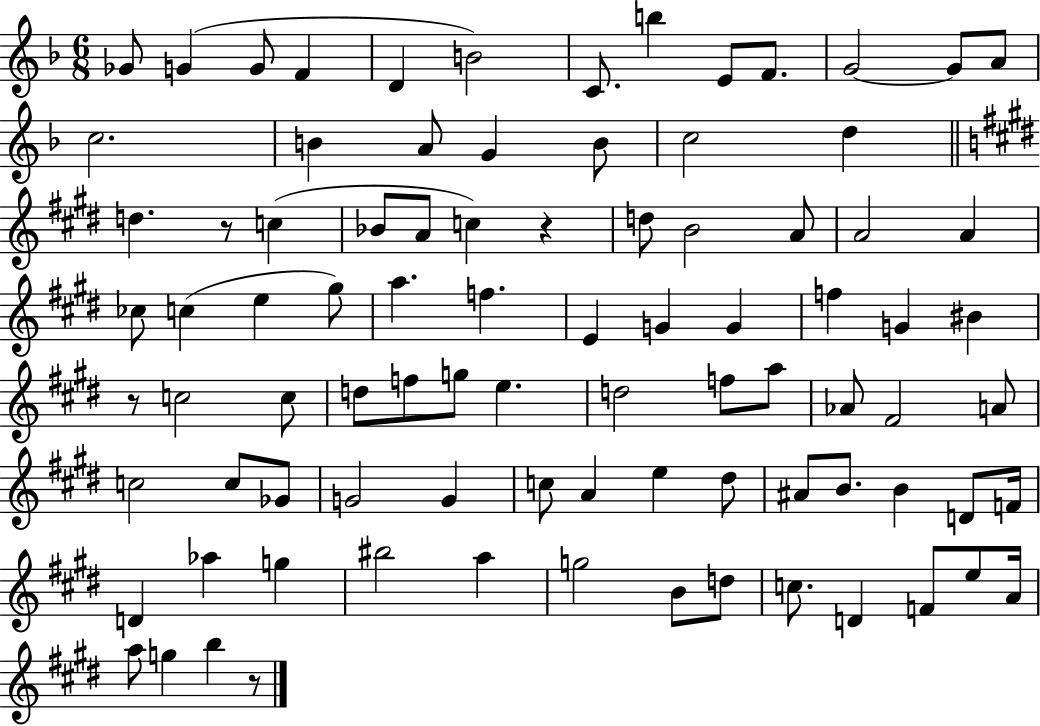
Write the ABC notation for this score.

X:1
T:
M:6/8
L:1/8
K:F
_G (=G2 =G F2 | D2 =B4) | C3/2 =b2 E F3/2 | G4- G A |
c6 | =B2 A G2 =B | c4 d2 ||
K:E
=d3 z (=c2 | _B A =c2) z2 | =d B4 A | A4 A2 |
_c (=c2 e2 g) | a3 =f3 | E2 =G2 =G2 | =f2 =G2 ^B2 |
z =c4 =c | =d =f =g e3 | =d4 =f a | _A F4 =A |
=c4 =c _G | =G4 =G2 | =c A2 e2 d | ^A B3/2 B2 =D =F/2 |
=D2 _a2 =g2 | ^b4 a2 | =g4 B =d | =c3/2 =D2 =F e A/2 |
a =g2 b2 z |]